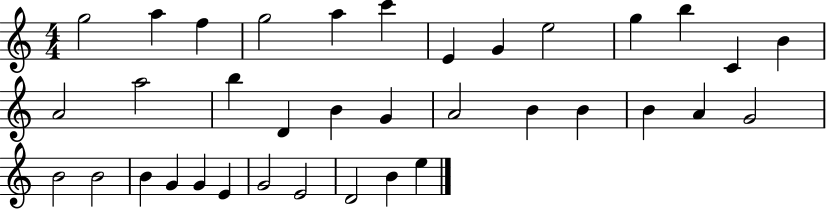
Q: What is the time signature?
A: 4/4